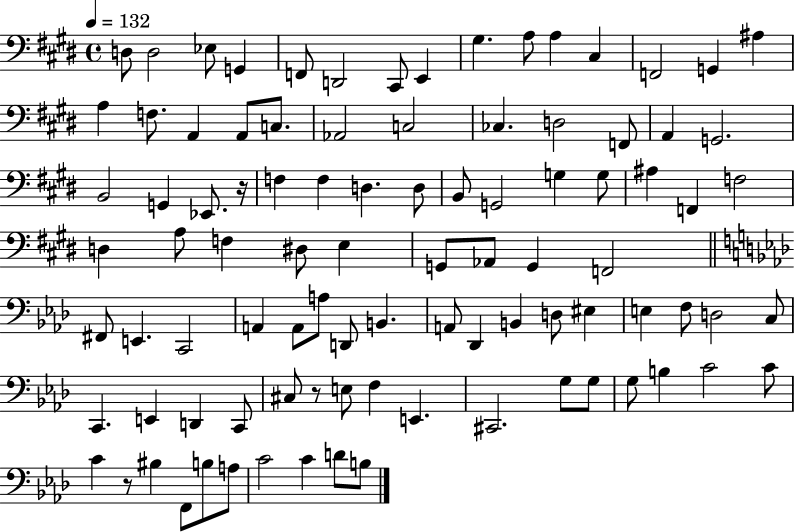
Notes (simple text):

D3/e D3/h Eb3/e G2/q F2/e D2/h C#2/e E2/q G#3/q. A3/e A3/q C#3/q F2/h G2/q A#3/q A3/q F3/e. A2/q A2/e C3/e. Ab2/h C3/h Cb3/q. D3/h F2/e A2/q G2/h. B2/h G2/q Eb2/e. R/s F3/q F3/q D3/q. D3/e B2/e G2/h G3/q G3/e A#3/q F2/q F3/h D3/q A3/e F3/q D#3/e E3/q G2/e Ab2/e G2/q F2/h F#2/e E2/q. C2/h A2/q A2/e A3/e D2/e B2/q. A2/e Db2/q B2/q D3/e E#3/q E3/q F3/e D3/h C3/e C2/q. E2/q D2/q C2/e C#3/e R/e E3/e F3/q E2/q. C#2/h. G3/e G3/e G3/e B3/q C4/h C4/e C4/q R/e B#3/q F2/e B3/e A3/e C4/h C4/q D4/e B3/e